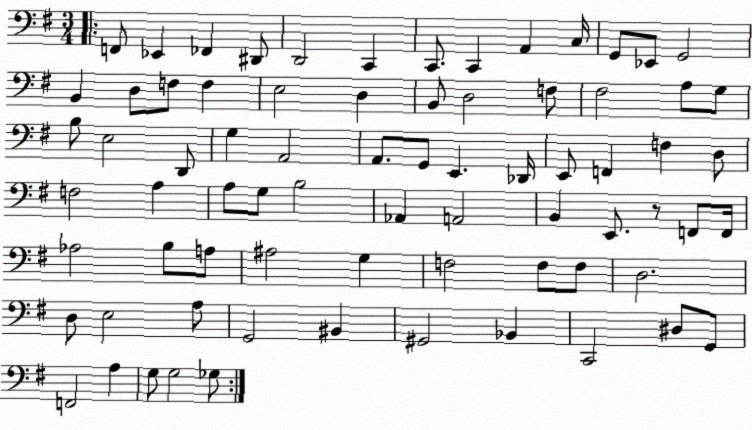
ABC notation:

X:1
T:
M:3/4
L:1/8
K:G clef=bass
|: =F,, _E,,2 _F,,2 ^D,, | D,,4 C,,2 | C,,3/2 C,,2 A,,2 C,/2 | G,, _E,, G,,4 |
B,,2 D, =F, =F,2 | E,4 D,2 | B,, D,4 =F, | F,4 A, G, |
B, E,4 D,, | G,2 A,,4 | A,,3/2 G,, E,,3 _D,,/2 | E,, =F,,2 =F,2 D, |
=F,4 A,2 | A, G, B,4 | _A,,2 =A,,4 | B,,2 E,,3/2 z =F,, =F,,/2 |
_A,4 B, =A, | ^A,4 G,2 | =F,4 =F, =F, | D,6 |
D, E,4 A, | G,,4 ^B,,2 | ^G,,4 _B,,2 | C,,4 ^D, G,, |
=F,,4 A,2 | G, G,4 _G, :|